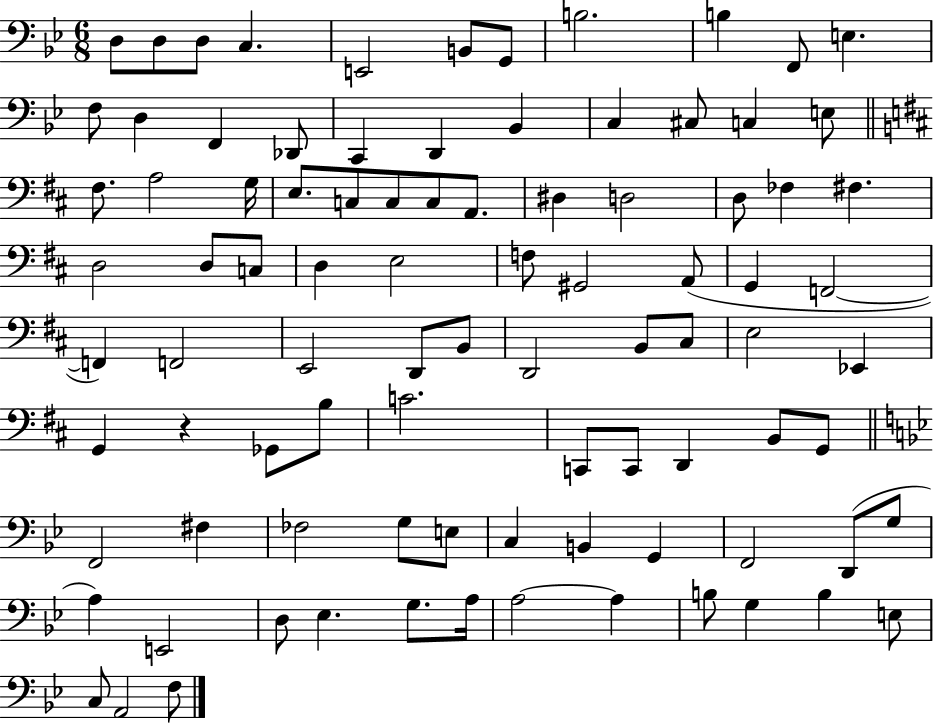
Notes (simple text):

D3/e D3/e D3/e C3/q. E2/h B2/e G2/e B3/h. B3/q F2/e E3/q. F3/e D3/q F2/q Db2/e C2/q D2/q Bb2/q C3/q C#3/e C3/q E3/e F#3/e. A3/h G3/s E3/e. C3/e C3/e C3/e A2/e. D#3/q D3/h D3/e Fb3/q F#3/q. D3/h D3/e C3/e D3/q E3/h F3/e G#2/h A2/e G2/q F2/h F2/q F2/h E2/h D2/e B2/e D2/h B2/e C#3/e E3/h Eb2/q G2/q R/q Gb2/e B3/e C4/h. C2/e C2/e D2/q B2/e G2/e F2/h F#3/q Fb3/h G3/e E3/e C3/q B2/q G2/q F2/h D2/e G3/e A3/q E2/h D3/e Eb3/q. G3/e. A3/s A3/h A3/q B3/e G3/q B3/q E3/e C3/e A2/h F3/e